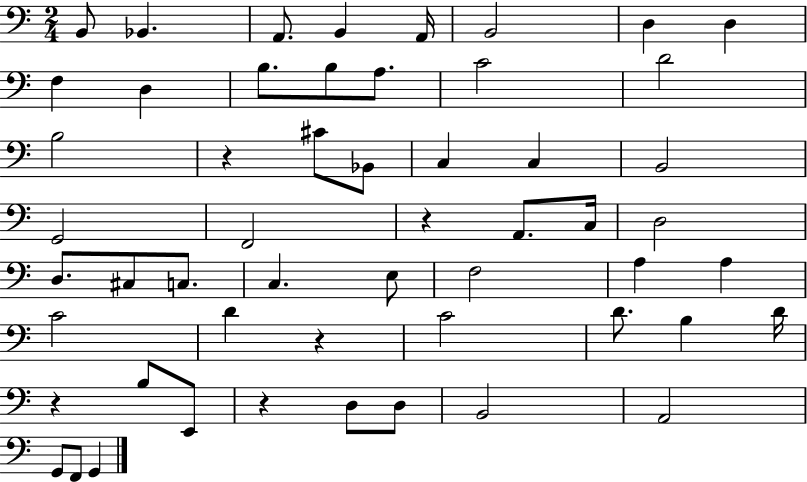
{
  \clef bass
  \numericTimeSignature
  \time 2/4
  \key c \major
  b,8 bes,4. | a,8. b,4 a,16 | b,2 | d4 d4 | \break f4 d4 | b8. b8 a8. | c'2 | d'2 | \break b2 | r4 cis'8 bes,8 | c4 c4 | b,2 | \break g,2 | f,2 | r4 a,8. c16 | d2 | \break d8. cis8 c8. | c4. e8 | f2 | a4 a4 | \break c'2 | d'4 r4 | c'2 | d'8. b4 d'16 | \break r4 b8 e,8 | r4 d8 d8 | b,2 | a,2 | \break g,8 f,8 g,4 | \bar "|."
}